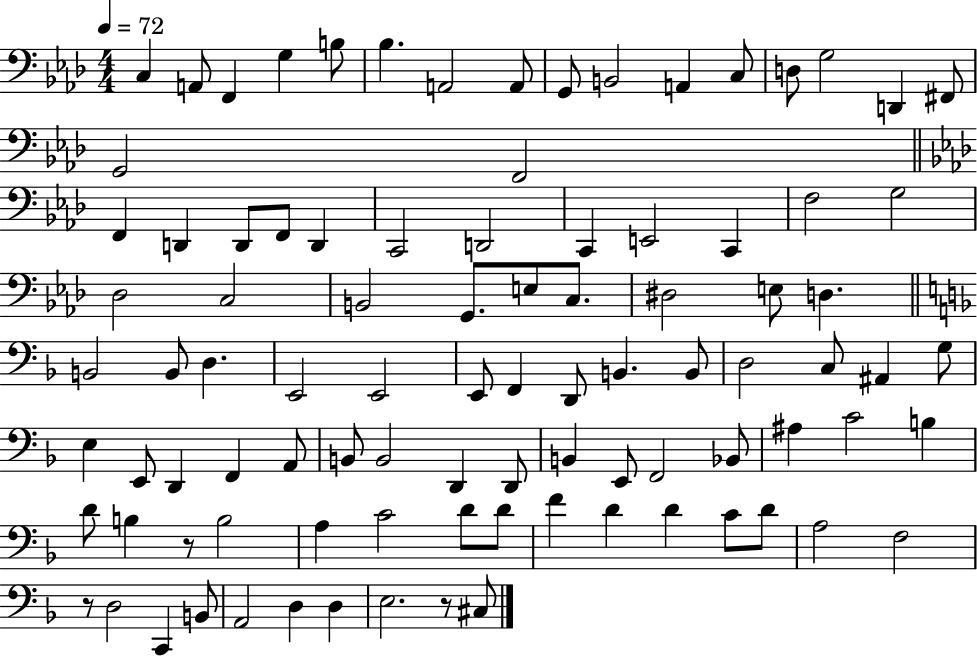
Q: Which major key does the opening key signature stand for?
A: Ab major